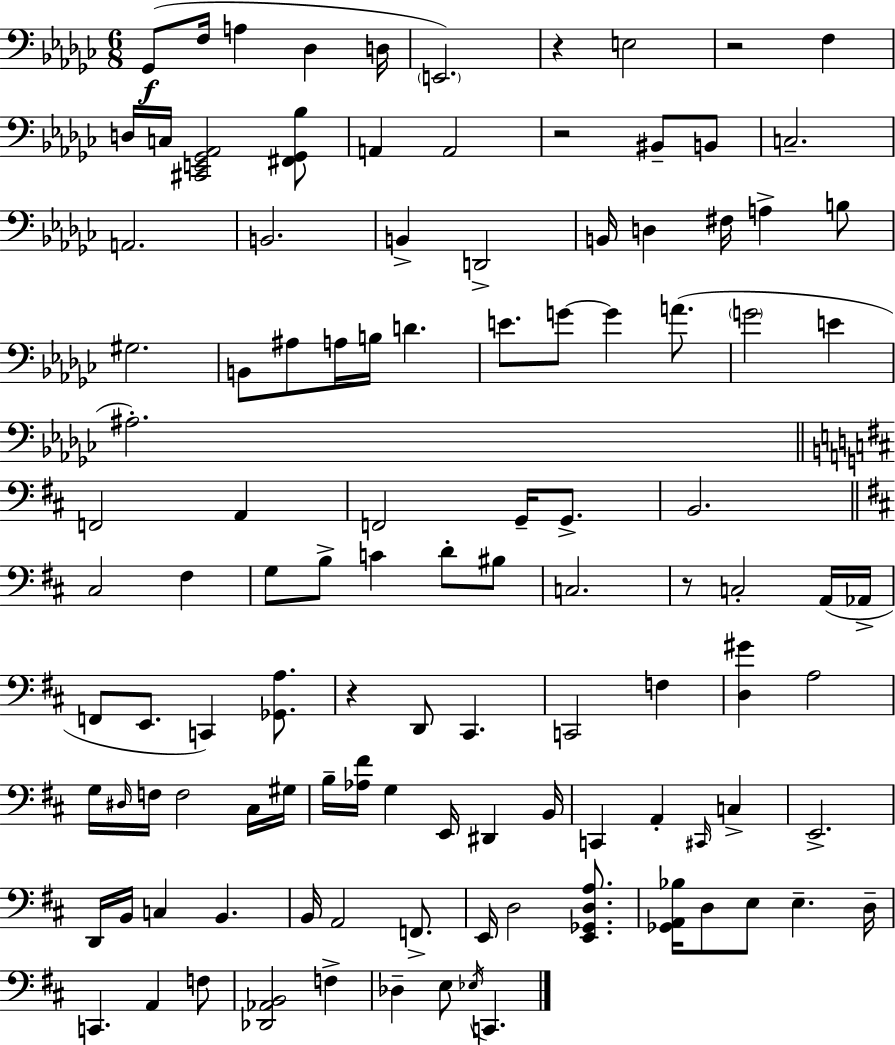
Gb2/e F3/s A3/q Db3/q D3/s E2/h. R/q E3/h R/h F3/q D3/s C3/s [C#2,E2,Gb2,Ab2]/h [F#2,Gb2,Bb3]/e A2/q A2/h R/h B#2/e B2/e C3/h. A2/h. B2/h. B2/q D2/h B2/s D3/q F#3/s A3/q B3/e G#3/h. B2/e A#3/e A3/s B3/s D4/q. E4/e. G4/e G4/q A4/e. G4/h E4/q A#3/h. F2/h A2/q F2/h G2/s G2/e. B2/h. C#3/h F#3/q G3/e B3/e C4/q D4/e B#3/e C3/h. R/e C3/h A2/s Ab2/s F2/e E2/e. C2/q [Gb2,A3]/e. R/q D2/e C#2/q. C2/h F3/q [D3,G#4]/q A3/h G3/s {D#3/s} F3/s F3/h C#3/s G#3/s B3/s [Ab3,F#4]/s G3/q E2/s D#2/q B2/s C2/q A2/q {C#2/s} C3/q E2/h. D2/s B2/s C3/q B2/q. B2/s A2/h F2/e. E2/s D3/h [E2,Gb2,D3,A3]/e. [Gb2,A2,Bb3]/s D3/e E3/e E3/q. D3/s C2/q. A2/q F3/e [Db2,Ab2,B2]/h F3/q Db3/q E3/e {Eb3/s} C2/q.